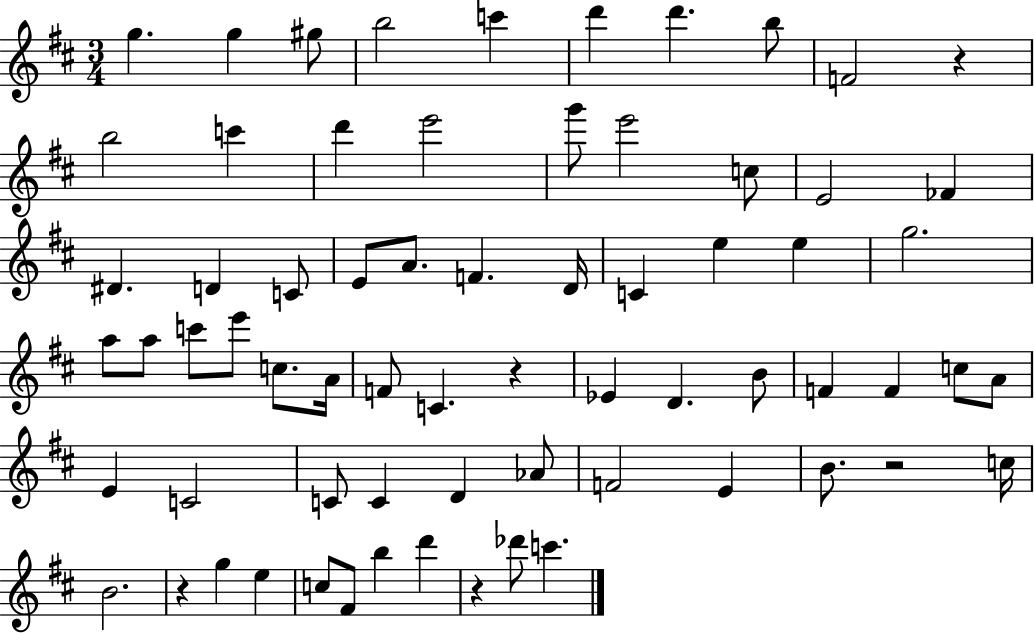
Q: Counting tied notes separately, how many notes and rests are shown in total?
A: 68